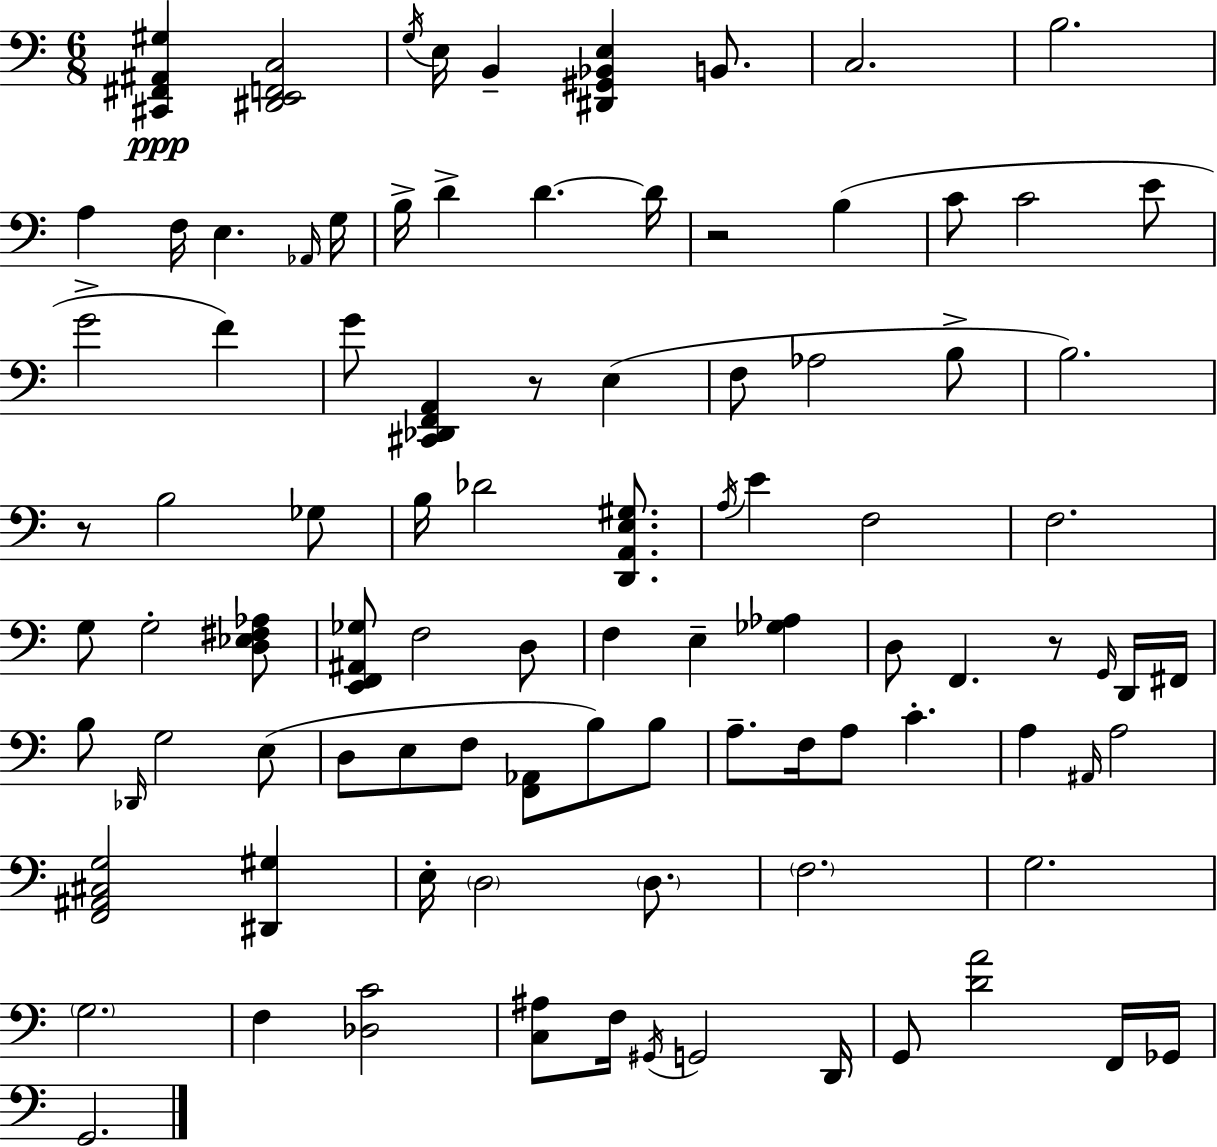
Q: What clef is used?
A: bass